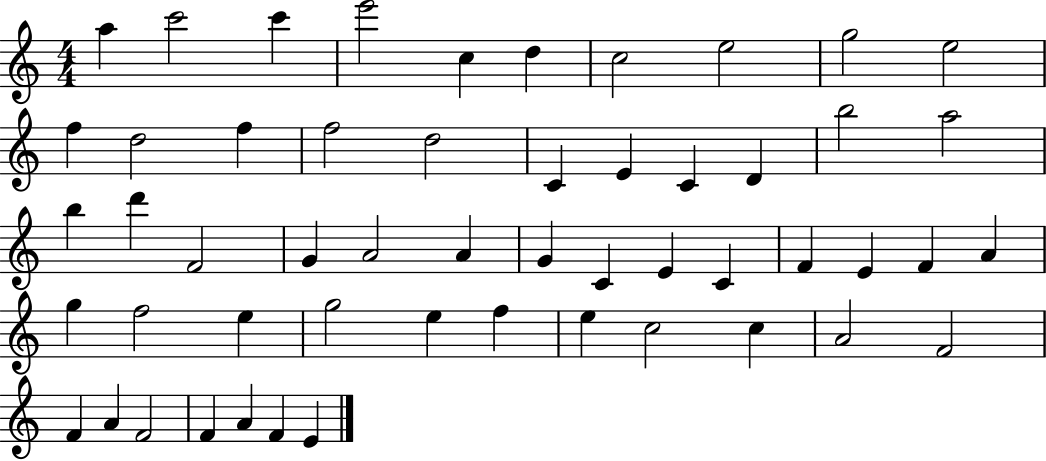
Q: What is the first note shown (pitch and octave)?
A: A5